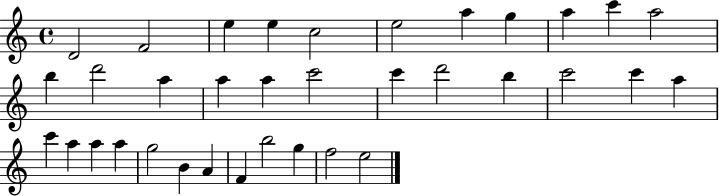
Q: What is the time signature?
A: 4/4